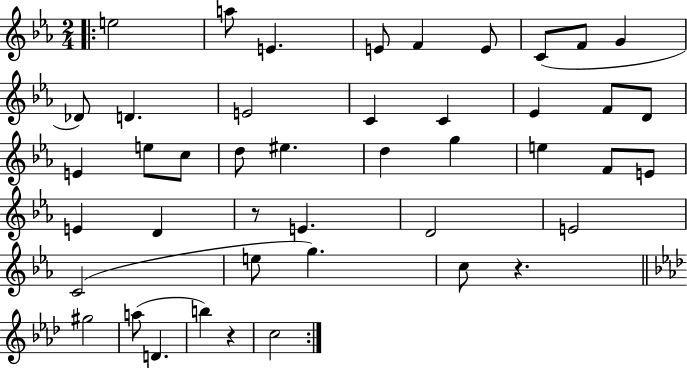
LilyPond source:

{
  \clef treble
  \numericTimeSignature
  \time 2/4
  \key ees \major
  \repeat volta 2 { \bar ".|:" e''2 | a''8 e'4. | e'8 f'4 e'8 | c'8( f'8 g'4 | \break des'8) d'4. | e'2 | c'4 c'4 | ees'4 f'8 d'8 | \break e'4 e''8 c''8 | d''8 eis''4. | d''4 g''4 | e''4 f'8 e'8 | \break e'4 d'4 | r8 e'4. | d'2 | e'2 | \break c'2( | e''8 g''4.) | c''8 r4. | \bar "||" \break \key aes \major gis''2 | a''8( d'4. | b''4) r4 | c''2 | \break }
}